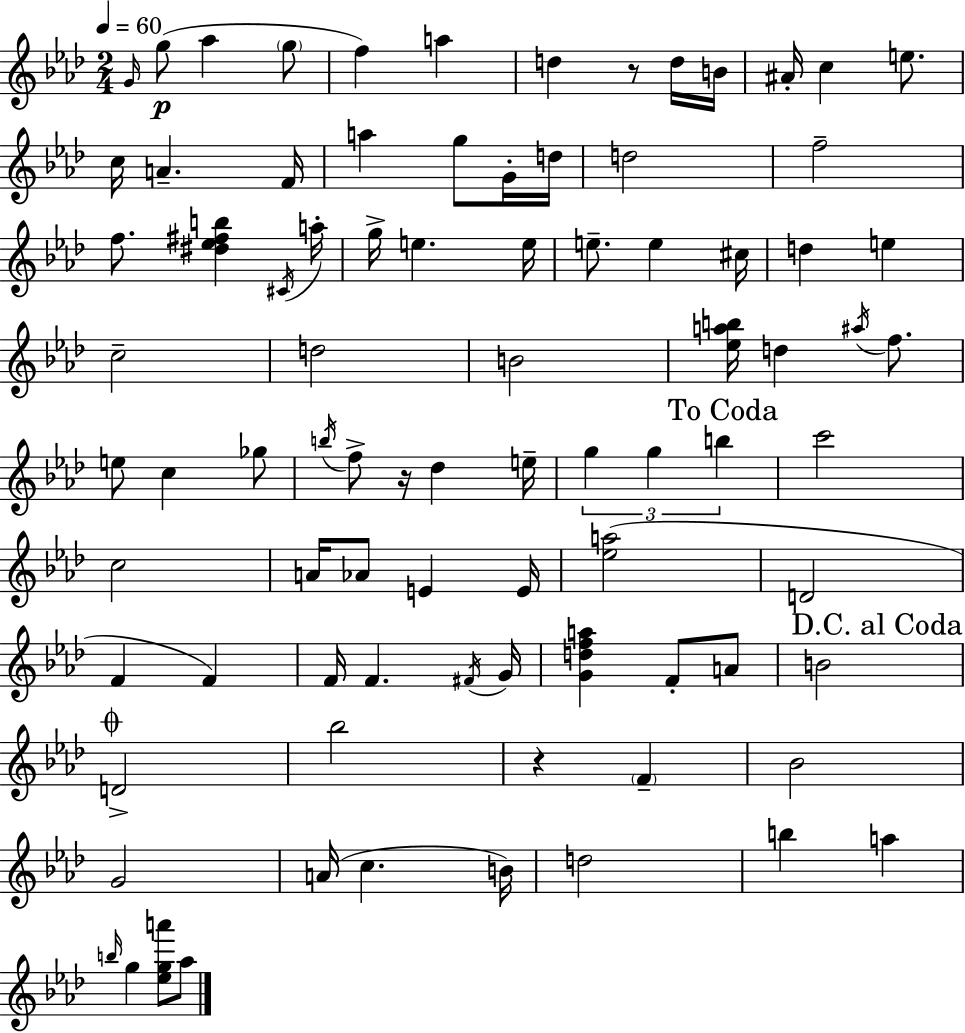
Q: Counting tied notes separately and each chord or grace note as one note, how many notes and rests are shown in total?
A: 86